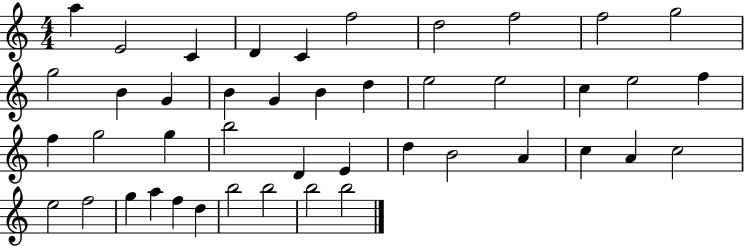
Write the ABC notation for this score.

X:1
T:
M:4/4
L:1/8
K:C
a2 E4 C2 | D2 C2 f4 | d4 f4 | f4 g4 |
g4 B2 G2 | B2 G2 B2 d2 | e4 e4 | c2 e4 f2 |
f2 g4 g2 | b4 D2 E2 | d2 B4 A2 | c2 A2 c4 |
e4 f4 | g2 a2 f2 d2 | b4 b4 | b4 b4 |]